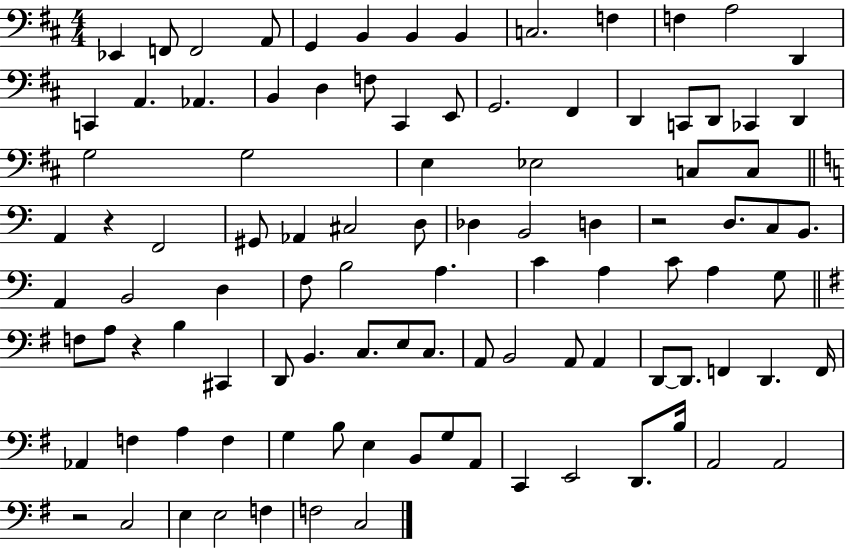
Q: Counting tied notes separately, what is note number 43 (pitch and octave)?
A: D3